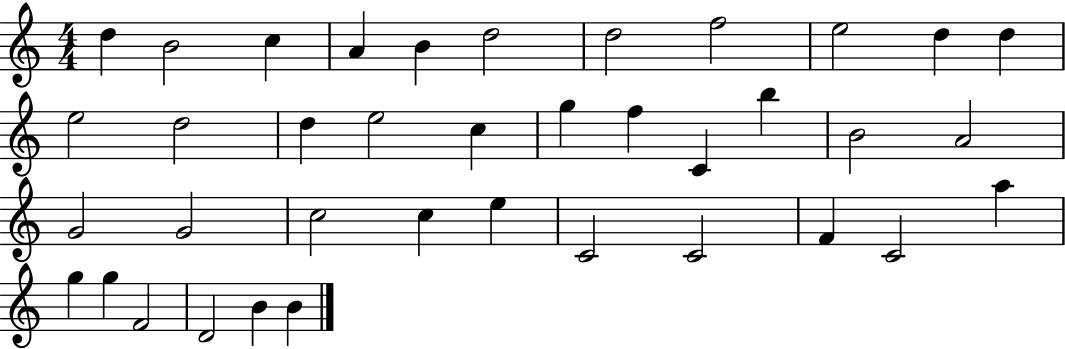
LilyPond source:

{
  \clef treble
  \numericTimeSignature
  \time 4/4
  \key c \major
  d''4 b'2 c''4 | a'4 b'4 d''2 | d''2 f''2 | e''2 d''4 d''4 | \break e''2 d''2 | d''4 e''2 c''4 | g''4 f''4 c'4 b''4 | b'2 a'2 | \break g'2 g'2 | c''2 c''4 e''4 | c'2 c'2 | f'4 c'2 a''4 | \break g''4 g''4 f'2 | d'2 b'4 b'4 | \bar "|."
}